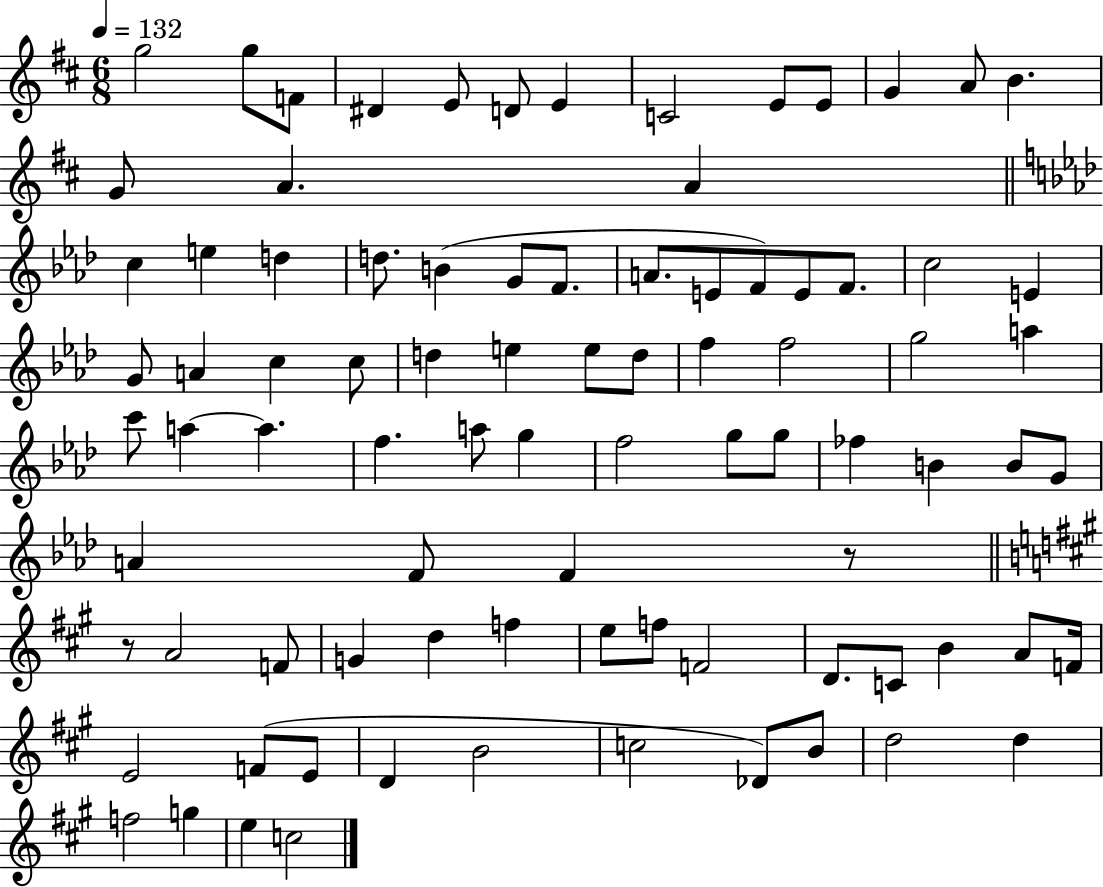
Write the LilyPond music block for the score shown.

{
  \clef treble
  \numericTimeSignature
  \time 6/8
  \key d \major
  \tempo 4 = 132
  g''2 g''8 f'8 | dis'4 e'8 d'8 e'4 | c'2 e'8 e'8 | g'4 a'8 b'4. | \break g'8 a'4. a'4 | \bar "||" \break \key f \minor c''4 e''4 d''4 | d''8. b'4( g'8 f'8. | a'8. e'8 f'8) e'8 f'8. | c''2 e'4 | \break g'8 a'4 c''4 c''8 | d''4 e''4 e''8 d''8 | f''4 f''2 | g''2 a''4 | \break c'''8 a''4~ a''4. | f''4. a''8 g''4 | f''2 g''8 g''8 | fes''4 b'4 b'8 g'8 | \break a'4 f'8 f'4 r8 | \bar "||" \break \key a \major r8 a'2 f'8 | g'4 d''4 f''4 | e''8 f''8 f'2 | d'8. c'8 b'4 a'8 f'16 | \break e'2 f'8( e'8 | d'4 b'2 | c''2 des'8) b'8 | d''2 d''4 | \break f''2 g''4 | e''4 c''2 | \bar "|."
}